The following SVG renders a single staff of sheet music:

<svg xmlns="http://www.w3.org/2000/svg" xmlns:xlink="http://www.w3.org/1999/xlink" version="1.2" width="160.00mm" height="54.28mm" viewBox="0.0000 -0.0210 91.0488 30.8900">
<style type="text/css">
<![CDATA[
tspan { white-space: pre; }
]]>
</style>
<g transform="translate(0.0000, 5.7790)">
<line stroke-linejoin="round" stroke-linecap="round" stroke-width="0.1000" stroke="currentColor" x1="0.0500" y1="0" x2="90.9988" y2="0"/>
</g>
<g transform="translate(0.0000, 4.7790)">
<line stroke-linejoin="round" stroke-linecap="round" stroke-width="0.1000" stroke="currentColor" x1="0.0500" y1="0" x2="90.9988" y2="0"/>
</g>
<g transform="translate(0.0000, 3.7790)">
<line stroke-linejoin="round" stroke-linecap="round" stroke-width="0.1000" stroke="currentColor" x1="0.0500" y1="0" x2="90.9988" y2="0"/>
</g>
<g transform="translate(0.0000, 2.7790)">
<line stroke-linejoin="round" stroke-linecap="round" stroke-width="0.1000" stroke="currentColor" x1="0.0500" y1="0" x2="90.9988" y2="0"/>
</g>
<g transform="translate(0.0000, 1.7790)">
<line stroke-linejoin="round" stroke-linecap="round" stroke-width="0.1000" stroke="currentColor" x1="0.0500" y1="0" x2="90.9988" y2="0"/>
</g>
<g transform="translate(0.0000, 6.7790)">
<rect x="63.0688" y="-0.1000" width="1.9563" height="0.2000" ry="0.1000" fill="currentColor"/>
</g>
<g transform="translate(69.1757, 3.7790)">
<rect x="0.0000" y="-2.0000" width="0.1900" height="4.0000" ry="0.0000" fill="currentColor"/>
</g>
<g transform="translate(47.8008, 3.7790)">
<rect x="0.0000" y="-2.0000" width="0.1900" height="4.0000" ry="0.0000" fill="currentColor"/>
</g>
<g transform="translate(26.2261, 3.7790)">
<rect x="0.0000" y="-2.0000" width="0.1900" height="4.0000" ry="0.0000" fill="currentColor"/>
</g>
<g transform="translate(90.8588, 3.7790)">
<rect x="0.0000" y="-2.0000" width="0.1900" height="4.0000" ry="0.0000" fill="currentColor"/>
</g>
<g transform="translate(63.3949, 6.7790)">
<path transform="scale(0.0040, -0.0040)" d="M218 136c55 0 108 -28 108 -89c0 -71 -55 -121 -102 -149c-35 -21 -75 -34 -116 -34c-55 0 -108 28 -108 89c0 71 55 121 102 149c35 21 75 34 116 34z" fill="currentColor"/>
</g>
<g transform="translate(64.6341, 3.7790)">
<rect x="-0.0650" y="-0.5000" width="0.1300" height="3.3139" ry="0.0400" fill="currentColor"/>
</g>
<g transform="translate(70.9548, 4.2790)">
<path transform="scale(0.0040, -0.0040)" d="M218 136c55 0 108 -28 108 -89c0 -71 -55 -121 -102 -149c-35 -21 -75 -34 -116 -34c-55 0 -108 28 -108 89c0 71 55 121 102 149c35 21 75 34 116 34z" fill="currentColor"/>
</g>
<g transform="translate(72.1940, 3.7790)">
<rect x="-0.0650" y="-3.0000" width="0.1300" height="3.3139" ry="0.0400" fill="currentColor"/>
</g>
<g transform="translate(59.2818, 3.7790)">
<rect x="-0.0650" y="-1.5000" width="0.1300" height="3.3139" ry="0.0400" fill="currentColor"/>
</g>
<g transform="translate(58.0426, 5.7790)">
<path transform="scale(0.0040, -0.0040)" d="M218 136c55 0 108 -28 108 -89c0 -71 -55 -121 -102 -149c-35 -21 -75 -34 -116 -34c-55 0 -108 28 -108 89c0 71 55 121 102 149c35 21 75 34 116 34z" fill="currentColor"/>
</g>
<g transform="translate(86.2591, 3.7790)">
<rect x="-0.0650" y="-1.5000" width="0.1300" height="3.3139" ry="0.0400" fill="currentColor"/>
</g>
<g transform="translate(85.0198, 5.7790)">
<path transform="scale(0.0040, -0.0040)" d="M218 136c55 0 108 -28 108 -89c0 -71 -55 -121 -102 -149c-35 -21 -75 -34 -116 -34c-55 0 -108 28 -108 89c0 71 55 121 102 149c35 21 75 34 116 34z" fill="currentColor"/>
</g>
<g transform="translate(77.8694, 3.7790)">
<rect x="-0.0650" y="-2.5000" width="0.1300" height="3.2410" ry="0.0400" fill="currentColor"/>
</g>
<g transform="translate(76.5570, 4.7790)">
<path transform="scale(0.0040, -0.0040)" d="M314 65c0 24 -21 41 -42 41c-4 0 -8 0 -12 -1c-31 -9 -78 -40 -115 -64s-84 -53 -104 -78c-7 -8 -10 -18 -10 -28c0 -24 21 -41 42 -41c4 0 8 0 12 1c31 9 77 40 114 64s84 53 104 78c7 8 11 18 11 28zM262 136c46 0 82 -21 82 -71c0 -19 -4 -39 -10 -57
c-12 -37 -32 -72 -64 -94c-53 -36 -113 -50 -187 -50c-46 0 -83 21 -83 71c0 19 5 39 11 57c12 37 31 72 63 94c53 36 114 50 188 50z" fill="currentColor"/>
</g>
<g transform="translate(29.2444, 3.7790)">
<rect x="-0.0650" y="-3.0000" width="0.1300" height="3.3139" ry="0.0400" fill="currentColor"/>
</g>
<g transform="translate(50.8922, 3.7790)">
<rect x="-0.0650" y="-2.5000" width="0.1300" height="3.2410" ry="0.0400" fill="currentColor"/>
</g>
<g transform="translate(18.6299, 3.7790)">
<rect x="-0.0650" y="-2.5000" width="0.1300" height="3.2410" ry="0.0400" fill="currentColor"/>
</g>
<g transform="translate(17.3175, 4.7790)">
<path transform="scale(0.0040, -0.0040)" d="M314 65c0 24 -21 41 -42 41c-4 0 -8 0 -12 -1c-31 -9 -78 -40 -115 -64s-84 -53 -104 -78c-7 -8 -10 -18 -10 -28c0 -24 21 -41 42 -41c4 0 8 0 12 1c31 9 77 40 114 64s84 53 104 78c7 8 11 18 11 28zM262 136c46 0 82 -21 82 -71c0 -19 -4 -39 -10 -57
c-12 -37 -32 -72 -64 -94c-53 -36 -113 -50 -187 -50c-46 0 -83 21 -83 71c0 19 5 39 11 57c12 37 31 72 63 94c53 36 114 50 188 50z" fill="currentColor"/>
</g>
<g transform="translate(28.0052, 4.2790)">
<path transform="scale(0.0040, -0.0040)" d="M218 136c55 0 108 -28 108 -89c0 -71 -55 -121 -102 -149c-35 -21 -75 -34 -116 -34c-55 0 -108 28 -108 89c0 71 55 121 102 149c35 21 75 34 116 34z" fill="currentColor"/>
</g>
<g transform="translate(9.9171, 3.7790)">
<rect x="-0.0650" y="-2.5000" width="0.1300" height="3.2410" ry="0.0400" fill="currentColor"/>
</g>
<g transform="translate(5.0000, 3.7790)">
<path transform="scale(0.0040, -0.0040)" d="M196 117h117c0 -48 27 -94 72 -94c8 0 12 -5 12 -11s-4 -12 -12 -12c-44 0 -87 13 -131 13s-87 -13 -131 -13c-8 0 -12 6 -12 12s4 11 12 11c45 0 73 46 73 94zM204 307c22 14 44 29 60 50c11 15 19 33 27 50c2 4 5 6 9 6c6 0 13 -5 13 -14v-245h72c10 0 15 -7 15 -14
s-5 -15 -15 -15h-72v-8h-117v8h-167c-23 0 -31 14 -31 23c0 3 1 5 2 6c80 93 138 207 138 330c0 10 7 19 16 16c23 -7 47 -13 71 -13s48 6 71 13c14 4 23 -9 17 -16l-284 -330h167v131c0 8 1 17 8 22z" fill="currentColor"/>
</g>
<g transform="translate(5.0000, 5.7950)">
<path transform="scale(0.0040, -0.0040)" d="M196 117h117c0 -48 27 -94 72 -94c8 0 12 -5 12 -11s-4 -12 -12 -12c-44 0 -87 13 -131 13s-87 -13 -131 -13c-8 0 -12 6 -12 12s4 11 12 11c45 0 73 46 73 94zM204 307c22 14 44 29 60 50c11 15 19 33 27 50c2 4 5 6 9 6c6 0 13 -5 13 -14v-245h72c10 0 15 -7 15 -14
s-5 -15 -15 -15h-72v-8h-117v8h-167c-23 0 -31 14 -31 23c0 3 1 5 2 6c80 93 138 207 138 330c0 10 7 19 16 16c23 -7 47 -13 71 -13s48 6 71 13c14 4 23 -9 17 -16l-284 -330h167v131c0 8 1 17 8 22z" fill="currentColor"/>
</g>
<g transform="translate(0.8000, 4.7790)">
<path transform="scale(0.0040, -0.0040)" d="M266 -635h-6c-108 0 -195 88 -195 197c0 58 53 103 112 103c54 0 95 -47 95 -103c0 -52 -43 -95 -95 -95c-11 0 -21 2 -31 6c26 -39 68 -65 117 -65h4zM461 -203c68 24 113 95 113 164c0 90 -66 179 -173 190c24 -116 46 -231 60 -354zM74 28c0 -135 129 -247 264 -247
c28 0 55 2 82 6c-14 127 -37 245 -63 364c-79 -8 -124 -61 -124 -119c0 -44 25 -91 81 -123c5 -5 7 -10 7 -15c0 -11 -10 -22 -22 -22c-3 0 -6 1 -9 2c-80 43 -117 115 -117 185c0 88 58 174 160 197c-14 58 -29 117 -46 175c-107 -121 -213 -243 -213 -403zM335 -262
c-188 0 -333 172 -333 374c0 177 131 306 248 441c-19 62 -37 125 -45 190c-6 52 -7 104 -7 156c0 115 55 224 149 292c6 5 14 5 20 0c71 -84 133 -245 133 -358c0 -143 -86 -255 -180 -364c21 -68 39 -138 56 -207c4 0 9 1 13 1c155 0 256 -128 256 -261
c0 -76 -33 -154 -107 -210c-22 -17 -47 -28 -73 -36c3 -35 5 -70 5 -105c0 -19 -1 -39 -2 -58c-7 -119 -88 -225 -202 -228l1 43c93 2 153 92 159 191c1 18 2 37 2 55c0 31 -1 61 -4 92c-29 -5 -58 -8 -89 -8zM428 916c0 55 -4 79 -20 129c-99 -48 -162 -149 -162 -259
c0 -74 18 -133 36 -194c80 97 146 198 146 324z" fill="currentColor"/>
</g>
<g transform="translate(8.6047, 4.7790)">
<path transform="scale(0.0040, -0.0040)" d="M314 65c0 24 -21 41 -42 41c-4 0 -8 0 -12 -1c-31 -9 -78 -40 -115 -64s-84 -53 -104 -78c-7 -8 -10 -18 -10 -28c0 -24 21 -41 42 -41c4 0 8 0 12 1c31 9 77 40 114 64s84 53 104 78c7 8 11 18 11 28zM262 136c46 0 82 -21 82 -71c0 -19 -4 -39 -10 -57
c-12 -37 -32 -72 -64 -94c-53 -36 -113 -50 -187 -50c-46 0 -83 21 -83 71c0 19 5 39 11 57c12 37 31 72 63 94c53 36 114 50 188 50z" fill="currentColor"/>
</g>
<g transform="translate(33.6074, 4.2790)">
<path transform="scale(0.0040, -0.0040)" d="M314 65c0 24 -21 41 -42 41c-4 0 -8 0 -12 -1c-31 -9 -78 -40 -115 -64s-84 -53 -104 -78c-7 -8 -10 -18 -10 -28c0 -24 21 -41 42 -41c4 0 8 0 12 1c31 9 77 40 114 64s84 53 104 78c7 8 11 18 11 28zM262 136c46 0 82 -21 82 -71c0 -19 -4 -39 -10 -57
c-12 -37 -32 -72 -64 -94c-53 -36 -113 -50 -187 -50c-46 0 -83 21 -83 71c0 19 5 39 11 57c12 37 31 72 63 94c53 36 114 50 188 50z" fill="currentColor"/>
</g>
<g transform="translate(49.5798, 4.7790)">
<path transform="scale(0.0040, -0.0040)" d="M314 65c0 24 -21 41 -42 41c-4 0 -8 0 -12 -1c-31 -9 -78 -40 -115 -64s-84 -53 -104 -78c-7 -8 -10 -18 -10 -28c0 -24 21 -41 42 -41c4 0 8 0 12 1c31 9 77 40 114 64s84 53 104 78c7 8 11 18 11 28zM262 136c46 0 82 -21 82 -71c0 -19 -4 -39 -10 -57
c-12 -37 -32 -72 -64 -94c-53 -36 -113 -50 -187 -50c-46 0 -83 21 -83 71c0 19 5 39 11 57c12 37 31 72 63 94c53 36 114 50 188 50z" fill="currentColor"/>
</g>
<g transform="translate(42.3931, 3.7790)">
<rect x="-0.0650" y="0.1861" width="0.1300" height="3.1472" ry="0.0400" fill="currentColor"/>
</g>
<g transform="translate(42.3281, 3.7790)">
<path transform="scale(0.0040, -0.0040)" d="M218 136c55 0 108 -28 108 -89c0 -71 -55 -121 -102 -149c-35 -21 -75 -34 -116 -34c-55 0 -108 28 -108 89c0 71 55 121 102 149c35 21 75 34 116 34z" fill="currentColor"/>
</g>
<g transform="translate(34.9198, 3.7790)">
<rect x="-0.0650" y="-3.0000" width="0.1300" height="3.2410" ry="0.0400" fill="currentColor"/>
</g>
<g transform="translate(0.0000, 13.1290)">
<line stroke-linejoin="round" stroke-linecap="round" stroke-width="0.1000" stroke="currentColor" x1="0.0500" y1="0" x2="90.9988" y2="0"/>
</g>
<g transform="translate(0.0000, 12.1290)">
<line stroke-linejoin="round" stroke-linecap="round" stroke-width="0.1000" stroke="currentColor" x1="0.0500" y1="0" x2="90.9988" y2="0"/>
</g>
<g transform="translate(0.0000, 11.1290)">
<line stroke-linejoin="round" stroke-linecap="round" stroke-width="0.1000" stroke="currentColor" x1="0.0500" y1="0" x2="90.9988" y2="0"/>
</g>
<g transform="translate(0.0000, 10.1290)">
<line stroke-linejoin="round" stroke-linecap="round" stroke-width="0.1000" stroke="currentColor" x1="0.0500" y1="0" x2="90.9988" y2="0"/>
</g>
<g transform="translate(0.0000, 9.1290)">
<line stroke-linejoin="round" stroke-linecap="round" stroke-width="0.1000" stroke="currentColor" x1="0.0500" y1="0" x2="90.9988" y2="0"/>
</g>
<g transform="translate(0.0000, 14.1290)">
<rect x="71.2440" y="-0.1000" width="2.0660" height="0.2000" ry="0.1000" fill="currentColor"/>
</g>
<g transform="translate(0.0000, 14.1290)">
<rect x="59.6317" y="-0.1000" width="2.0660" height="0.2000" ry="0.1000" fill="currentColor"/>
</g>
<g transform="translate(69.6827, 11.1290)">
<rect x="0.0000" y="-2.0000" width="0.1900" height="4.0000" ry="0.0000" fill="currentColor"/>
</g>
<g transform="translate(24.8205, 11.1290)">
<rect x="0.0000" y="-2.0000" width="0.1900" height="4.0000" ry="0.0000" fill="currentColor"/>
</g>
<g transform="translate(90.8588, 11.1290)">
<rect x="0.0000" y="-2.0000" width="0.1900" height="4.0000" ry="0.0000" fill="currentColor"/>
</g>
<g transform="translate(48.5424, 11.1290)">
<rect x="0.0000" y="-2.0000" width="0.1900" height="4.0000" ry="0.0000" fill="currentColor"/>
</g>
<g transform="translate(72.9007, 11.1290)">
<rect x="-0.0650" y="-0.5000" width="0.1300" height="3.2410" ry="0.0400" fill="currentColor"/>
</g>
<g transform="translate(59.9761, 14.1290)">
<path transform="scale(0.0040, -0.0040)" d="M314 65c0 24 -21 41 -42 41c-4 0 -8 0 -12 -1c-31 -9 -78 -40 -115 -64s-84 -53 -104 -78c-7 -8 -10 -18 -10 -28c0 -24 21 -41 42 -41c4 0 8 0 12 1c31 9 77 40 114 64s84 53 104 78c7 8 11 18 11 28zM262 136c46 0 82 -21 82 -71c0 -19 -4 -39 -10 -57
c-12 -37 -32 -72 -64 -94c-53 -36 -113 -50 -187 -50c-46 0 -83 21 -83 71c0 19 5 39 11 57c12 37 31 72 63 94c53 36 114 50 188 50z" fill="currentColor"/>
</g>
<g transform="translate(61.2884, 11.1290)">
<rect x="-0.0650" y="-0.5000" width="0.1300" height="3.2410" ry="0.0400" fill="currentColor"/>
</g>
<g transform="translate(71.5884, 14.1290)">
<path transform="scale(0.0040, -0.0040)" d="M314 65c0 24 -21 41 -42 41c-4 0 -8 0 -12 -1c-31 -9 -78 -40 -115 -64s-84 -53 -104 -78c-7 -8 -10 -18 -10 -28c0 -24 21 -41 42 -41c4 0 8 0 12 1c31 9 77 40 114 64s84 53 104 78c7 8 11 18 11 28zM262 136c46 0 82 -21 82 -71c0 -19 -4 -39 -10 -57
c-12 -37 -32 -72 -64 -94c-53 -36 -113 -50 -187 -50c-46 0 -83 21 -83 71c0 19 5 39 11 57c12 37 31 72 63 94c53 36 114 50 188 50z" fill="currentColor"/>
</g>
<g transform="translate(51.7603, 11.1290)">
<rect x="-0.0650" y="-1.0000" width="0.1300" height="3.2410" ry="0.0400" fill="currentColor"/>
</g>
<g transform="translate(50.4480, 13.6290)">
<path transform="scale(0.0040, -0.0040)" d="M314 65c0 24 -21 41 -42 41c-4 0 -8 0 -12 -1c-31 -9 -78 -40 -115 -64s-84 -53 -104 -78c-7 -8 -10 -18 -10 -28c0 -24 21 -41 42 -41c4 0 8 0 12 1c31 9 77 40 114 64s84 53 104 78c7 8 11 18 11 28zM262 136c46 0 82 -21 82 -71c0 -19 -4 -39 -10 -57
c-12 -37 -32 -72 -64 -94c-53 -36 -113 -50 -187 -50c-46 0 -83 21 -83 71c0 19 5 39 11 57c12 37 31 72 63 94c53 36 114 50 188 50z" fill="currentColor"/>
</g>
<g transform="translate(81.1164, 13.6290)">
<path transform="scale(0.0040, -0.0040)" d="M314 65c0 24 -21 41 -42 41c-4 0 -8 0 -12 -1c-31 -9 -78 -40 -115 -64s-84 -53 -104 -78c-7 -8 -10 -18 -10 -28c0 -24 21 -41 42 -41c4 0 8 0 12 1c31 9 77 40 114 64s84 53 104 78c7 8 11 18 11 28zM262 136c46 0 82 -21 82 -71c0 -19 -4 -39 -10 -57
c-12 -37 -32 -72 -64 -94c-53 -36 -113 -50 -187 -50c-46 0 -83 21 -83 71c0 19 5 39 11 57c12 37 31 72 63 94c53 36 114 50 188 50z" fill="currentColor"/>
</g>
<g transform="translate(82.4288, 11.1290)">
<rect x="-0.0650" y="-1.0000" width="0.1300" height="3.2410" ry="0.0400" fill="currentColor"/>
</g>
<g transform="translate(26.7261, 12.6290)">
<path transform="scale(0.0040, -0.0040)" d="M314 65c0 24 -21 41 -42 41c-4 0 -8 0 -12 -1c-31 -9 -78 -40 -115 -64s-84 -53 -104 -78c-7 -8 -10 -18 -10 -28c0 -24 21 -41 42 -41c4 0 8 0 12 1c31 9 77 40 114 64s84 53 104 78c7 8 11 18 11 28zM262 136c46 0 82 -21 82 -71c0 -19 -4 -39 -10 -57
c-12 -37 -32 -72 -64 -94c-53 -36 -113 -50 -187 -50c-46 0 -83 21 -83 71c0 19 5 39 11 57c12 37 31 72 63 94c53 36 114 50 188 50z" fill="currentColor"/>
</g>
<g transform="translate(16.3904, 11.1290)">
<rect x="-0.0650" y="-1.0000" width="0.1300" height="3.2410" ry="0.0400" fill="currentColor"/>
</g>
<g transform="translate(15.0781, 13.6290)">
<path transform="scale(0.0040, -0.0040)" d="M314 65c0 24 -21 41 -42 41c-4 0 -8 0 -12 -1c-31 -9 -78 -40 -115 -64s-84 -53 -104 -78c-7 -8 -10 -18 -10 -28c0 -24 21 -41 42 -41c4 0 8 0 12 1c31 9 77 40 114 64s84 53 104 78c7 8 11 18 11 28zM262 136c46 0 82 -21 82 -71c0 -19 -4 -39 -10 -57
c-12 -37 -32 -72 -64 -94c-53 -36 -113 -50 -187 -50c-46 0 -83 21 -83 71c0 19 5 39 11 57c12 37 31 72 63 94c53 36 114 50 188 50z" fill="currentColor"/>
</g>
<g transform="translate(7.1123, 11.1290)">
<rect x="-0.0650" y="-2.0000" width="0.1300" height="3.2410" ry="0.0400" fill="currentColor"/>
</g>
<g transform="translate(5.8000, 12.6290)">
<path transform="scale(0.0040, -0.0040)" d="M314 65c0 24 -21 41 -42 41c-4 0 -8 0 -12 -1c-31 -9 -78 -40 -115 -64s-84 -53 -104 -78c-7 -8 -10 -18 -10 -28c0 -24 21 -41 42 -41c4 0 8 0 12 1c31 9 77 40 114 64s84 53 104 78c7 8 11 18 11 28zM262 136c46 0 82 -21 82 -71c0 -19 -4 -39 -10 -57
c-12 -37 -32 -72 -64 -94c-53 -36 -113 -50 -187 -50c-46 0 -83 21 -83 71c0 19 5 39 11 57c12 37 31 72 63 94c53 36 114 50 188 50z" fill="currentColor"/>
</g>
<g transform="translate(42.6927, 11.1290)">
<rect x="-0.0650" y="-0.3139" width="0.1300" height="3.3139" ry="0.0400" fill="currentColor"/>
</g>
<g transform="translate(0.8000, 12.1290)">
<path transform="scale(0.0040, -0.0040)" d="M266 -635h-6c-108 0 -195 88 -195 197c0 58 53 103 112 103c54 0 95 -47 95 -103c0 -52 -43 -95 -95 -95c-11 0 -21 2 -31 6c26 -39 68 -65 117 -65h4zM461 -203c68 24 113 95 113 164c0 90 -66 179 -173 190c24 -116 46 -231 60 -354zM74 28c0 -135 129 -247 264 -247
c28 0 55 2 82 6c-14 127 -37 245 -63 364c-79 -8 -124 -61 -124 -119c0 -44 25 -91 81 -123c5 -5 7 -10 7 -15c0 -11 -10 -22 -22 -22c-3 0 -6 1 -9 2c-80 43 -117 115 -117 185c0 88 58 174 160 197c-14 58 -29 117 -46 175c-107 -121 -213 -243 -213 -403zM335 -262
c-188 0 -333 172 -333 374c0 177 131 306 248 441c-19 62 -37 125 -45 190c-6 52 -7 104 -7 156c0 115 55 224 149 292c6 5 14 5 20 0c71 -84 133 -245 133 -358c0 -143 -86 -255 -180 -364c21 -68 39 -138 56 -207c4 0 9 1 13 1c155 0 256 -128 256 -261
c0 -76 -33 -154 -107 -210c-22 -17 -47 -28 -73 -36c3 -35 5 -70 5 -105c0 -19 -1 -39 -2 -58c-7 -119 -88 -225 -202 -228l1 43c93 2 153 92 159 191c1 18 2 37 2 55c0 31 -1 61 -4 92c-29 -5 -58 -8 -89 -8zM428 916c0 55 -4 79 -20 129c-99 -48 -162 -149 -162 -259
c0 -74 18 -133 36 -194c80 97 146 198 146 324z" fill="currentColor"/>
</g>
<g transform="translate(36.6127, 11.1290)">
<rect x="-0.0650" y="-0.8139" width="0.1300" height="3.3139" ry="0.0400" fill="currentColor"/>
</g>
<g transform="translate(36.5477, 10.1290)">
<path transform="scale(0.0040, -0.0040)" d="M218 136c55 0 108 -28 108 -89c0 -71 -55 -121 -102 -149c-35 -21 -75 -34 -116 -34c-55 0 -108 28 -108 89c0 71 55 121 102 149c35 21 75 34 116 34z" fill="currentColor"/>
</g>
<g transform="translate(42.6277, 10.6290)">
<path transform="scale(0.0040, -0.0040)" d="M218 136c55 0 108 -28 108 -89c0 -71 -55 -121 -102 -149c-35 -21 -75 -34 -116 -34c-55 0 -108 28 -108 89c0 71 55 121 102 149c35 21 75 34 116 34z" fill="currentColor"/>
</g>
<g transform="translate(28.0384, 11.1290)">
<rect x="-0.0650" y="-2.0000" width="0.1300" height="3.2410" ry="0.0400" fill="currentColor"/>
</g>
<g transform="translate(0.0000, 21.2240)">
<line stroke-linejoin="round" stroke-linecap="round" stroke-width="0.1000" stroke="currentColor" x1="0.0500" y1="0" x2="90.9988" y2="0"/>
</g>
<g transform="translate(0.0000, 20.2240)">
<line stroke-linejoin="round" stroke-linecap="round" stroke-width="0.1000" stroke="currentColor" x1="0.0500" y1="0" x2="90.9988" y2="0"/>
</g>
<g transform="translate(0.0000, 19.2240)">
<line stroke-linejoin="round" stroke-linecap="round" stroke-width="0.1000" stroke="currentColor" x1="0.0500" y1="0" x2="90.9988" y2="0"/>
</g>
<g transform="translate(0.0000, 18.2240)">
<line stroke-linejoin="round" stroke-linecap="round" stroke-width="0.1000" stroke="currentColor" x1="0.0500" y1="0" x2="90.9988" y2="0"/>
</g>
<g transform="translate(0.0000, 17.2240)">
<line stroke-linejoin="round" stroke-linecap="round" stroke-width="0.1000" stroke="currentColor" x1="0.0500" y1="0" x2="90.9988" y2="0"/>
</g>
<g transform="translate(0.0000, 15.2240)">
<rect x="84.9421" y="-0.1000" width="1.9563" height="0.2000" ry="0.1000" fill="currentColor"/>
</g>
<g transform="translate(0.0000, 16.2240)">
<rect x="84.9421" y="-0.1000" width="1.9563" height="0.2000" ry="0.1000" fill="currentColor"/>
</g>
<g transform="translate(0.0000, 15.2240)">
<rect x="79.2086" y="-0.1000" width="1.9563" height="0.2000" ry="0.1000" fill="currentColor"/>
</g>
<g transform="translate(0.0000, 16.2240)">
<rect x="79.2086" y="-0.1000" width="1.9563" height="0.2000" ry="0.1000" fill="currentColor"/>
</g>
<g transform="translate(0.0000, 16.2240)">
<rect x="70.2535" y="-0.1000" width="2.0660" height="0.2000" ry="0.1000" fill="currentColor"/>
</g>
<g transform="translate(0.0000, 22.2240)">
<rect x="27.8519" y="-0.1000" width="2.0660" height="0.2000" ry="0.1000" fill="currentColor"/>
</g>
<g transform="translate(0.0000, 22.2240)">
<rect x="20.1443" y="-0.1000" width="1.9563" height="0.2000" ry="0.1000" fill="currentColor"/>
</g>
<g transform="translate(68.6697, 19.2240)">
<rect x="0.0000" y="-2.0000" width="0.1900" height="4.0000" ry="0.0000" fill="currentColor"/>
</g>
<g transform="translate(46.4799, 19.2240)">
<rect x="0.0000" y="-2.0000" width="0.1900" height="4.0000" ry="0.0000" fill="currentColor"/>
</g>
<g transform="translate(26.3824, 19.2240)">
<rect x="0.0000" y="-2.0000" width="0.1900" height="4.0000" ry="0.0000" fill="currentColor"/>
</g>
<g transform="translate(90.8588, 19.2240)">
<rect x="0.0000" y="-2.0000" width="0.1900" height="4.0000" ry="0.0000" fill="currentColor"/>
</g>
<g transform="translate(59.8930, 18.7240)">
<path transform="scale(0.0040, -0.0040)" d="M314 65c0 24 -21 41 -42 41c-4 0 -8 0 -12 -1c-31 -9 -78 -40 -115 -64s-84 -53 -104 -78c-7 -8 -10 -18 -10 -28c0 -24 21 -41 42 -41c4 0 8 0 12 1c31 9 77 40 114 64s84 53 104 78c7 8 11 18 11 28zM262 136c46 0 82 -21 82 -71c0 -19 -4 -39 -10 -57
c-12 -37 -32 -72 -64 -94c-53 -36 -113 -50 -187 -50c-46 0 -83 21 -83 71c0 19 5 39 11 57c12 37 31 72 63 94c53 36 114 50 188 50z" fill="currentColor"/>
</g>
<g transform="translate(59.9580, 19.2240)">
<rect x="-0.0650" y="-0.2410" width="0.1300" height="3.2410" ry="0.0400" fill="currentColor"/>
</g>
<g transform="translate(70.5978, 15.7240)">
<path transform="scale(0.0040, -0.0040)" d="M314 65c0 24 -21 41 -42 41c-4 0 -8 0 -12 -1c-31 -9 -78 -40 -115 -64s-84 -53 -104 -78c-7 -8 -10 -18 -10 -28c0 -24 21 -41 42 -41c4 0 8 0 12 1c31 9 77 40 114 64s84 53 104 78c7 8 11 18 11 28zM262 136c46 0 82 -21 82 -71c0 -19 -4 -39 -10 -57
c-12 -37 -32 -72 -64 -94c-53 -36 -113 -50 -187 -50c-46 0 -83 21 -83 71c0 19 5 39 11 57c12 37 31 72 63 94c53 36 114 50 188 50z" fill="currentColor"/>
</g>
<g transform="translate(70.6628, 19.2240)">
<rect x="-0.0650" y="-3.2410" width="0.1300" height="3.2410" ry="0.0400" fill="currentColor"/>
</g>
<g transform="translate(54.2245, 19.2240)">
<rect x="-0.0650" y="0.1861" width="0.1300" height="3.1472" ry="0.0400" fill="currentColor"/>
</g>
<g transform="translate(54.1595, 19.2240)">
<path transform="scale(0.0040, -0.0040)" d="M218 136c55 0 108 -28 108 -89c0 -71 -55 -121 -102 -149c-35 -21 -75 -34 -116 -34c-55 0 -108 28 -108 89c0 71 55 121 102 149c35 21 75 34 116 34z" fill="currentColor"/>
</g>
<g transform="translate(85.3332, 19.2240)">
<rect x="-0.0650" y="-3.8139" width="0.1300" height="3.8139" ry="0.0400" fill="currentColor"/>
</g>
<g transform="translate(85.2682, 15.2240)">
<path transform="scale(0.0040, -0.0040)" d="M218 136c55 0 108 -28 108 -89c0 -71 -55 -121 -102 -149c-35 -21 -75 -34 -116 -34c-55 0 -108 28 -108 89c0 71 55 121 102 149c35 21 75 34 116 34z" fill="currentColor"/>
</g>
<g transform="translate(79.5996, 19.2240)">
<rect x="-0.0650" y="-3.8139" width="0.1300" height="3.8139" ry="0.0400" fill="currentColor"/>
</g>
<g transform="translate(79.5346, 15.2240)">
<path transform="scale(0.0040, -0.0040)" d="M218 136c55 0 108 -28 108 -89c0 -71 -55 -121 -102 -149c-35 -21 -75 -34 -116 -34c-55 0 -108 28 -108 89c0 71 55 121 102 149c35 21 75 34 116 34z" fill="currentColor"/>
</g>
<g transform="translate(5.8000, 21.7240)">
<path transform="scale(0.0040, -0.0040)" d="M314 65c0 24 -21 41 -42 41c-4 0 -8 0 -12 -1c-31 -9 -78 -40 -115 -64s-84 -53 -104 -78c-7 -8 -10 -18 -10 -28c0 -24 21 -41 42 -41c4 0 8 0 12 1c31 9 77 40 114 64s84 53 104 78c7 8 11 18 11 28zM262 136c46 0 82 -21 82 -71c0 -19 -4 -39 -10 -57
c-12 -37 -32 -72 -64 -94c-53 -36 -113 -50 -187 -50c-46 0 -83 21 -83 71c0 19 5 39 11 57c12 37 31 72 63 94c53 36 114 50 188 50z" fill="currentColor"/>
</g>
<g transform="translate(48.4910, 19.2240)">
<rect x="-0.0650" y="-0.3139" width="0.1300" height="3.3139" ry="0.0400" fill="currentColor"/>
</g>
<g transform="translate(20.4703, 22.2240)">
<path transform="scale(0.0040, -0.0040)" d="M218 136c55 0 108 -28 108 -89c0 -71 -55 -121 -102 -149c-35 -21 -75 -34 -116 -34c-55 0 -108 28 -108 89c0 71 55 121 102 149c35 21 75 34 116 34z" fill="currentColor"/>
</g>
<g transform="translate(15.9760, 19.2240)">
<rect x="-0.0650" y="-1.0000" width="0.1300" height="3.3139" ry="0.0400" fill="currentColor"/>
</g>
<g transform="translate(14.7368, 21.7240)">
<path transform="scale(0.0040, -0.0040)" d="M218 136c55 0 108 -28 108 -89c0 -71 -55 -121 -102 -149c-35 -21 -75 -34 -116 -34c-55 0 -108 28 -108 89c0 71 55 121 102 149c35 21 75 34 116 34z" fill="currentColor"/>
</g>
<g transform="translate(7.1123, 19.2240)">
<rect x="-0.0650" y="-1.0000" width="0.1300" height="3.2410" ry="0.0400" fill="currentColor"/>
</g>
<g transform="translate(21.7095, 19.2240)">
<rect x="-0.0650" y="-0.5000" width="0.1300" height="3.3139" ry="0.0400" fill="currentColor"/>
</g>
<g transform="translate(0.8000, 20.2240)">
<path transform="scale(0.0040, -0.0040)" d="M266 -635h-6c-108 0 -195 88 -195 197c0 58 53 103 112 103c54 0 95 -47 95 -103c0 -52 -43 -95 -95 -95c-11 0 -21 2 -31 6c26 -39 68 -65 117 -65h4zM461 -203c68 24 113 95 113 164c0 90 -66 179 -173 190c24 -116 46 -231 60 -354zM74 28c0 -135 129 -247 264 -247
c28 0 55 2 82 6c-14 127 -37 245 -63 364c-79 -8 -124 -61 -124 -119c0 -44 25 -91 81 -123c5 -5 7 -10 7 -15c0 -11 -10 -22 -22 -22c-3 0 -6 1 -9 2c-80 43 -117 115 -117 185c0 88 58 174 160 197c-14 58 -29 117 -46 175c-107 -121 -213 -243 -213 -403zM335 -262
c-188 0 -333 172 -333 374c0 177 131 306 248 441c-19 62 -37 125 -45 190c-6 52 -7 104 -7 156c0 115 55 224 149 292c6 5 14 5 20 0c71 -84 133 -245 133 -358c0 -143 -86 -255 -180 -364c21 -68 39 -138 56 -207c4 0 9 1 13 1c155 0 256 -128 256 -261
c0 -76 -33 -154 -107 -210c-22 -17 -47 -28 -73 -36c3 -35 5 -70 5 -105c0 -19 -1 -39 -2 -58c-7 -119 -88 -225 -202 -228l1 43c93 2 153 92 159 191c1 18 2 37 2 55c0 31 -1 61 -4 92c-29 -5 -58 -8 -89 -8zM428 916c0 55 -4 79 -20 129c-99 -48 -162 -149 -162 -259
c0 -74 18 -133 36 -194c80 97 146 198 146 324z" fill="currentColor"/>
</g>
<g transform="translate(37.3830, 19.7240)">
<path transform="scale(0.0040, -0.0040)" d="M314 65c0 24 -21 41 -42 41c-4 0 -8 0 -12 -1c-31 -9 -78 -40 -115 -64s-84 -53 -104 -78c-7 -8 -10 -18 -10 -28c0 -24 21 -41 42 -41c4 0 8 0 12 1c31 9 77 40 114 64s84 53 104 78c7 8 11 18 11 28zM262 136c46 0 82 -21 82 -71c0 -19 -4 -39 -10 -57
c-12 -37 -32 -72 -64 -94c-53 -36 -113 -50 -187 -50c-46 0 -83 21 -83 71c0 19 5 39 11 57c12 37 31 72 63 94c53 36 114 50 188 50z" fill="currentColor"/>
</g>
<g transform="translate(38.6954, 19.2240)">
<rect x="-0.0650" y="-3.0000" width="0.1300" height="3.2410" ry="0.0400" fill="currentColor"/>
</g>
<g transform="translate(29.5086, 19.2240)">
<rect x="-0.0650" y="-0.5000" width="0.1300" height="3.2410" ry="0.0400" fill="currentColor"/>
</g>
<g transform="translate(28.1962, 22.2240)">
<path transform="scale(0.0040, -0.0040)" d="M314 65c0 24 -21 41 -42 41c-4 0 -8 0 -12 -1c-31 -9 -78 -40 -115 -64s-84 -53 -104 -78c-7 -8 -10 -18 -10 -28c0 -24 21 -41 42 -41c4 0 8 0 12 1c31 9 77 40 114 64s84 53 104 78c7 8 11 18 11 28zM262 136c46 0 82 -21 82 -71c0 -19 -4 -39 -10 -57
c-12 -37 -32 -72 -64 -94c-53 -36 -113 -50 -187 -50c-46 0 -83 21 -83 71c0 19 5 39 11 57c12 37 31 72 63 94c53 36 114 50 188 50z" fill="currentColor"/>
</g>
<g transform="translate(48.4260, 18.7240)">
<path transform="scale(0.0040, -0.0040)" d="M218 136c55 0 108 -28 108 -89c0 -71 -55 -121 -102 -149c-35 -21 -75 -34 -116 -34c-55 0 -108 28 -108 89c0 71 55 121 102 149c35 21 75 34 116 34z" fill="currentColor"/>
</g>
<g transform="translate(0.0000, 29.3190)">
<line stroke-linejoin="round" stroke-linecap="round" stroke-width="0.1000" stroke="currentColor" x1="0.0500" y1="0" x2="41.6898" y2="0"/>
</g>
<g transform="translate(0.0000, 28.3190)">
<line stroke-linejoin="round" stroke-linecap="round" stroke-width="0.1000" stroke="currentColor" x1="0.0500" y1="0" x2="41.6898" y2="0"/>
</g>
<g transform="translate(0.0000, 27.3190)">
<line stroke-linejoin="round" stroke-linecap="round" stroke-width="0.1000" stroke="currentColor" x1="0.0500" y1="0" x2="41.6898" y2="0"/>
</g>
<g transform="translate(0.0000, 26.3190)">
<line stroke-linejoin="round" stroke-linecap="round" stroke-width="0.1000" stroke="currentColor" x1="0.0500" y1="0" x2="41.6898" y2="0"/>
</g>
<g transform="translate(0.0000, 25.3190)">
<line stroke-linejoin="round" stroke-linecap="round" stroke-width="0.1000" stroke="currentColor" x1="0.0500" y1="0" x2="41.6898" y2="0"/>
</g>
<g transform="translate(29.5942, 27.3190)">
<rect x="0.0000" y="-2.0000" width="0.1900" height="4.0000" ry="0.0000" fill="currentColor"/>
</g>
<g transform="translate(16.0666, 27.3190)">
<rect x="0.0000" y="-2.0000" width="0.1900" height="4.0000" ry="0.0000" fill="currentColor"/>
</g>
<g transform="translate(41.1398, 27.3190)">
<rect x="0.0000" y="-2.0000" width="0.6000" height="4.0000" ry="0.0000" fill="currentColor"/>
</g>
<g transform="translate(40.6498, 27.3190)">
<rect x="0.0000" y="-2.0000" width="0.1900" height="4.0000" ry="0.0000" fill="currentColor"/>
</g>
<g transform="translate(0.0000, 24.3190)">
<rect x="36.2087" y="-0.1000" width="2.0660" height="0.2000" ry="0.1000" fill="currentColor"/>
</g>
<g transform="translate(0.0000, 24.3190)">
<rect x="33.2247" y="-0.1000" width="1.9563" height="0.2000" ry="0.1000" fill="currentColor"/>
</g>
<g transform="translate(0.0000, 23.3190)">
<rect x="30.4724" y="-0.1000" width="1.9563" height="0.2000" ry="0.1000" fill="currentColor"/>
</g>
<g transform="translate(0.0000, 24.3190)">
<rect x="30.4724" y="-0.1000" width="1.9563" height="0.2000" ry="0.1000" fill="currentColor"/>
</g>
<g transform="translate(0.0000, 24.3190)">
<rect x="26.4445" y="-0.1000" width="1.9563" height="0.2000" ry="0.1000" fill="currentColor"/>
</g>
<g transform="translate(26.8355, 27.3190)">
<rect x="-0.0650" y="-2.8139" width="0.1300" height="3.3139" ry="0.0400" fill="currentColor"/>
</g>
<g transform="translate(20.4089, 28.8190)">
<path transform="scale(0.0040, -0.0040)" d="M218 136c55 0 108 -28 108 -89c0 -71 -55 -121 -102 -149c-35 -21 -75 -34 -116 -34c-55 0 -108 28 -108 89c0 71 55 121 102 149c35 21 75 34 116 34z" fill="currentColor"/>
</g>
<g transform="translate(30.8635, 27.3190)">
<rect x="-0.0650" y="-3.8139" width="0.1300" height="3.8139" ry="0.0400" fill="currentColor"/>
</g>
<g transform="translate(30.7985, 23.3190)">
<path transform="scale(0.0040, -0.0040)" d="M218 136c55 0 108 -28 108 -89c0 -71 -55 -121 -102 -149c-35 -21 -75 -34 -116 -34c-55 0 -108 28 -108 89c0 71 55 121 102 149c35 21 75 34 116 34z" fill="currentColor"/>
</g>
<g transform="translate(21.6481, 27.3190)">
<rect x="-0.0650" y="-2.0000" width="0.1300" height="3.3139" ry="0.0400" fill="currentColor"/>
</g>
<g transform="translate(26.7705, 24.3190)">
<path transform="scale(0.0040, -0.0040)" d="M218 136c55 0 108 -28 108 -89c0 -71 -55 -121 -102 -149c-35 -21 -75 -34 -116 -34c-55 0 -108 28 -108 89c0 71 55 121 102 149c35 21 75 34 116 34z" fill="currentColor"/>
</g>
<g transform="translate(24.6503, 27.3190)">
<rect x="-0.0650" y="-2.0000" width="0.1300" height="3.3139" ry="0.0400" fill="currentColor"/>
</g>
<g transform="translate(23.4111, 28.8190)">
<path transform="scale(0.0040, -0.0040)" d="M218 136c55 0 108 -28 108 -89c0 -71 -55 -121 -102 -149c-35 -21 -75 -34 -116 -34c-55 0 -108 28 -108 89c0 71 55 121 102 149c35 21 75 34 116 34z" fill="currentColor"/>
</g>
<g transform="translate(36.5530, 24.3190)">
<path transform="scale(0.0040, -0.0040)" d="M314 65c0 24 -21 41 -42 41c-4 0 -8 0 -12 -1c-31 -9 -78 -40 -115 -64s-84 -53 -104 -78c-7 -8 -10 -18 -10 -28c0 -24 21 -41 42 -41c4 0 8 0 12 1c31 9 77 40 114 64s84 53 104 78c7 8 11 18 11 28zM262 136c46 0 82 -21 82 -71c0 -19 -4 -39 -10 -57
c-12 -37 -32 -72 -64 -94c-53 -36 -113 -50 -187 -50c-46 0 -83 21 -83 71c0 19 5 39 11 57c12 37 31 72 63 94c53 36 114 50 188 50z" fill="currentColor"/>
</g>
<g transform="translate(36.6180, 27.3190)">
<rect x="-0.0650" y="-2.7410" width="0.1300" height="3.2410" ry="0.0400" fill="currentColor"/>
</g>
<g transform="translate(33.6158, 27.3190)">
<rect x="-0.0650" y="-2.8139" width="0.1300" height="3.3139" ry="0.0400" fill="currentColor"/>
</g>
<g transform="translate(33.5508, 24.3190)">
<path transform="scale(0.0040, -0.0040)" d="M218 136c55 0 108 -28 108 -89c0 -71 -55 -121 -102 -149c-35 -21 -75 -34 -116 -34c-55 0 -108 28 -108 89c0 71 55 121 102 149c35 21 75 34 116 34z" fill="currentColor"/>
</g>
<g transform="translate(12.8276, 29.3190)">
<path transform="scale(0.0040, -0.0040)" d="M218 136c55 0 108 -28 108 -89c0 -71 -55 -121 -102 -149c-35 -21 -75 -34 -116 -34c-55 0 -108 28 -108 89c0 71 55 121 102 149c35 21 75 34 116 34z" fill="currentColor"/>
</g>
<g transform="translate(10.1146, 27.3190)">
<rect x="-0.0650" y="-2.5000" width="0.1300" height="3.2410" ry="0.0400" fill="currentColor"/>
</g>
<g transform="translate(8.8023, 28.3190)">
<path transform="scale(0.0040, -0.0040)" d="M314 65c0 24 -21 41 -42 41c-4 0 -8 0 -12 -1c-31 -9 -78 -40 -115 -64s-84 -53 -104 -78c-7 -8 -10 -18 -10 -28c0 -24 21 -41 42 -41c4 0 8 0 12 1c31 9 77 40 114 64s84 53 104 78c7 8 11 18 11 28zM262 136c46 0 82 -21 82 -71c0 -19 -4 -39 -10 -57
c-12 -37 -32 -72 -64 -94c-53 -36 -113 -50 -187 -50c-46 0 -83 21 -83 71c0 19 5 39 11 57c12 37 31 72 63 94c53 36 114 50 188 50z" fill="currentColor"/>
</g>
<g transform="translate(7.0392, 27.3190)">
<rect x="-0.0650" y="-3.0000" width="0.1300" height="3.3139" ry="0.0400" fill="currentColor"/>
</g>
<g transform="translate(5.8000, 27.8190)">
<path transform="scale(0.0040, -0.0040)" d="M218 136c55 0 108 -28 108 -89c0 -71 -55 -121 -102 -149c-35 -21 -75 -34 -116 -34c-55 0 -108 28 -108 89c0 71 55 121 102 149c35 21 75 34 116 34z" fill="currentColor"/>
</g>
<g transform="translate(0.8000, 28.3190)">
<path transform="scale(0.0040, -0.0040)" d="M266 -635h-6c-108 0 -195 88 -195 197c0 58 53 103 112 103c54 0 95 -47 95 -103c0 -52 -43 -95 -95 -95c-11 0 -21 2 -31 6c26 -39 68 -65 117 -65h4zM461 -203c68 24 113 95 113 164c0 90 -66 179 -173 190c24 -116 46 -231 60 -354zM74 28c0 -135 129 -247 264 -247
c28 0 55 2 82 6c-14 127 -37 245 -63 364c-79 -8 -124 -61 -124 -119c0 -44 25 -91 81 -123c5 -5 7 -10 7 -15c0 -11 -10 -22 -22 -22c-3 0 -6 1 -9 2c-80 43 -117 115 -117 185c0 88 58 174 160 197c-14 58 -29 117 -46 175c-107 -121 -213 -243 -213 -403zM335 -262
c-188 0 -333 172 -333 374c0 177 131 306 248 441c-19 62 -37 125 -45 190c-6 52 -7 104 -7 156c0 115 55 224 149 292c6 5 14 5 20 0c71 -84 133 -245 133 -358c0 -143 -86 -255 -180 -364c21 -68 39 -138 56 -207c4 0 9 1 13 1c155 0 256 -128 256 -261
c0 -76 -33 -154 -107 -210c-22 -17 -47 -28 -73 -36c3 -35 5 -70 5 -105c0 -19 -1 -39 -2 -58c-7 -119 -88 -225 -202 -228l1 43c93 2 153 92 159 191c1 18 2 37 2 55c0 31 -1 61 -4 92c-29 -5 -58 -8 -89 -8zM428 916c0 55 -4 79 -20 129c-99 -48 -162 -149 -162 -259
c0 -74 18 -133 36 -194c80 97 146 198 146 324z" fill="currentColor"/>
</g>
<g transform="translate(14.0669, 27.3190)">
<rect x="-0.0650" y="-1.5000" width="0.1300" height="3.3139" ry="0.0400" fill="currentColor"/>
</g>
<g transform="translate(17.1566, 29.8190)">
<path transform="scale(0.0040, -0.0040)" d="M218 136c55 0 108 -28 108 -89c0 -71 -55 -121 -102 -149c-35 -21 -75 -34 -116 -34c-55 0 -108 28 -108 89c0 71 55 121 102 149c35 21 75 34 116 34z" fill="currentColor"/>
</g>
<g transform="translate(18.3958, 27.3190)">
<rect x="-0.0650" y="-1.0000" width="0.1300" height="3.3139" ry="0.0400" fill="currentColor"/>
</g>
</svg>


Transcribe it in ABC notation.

X:1
T:
M:4/4
L:1/8
K:C
G4 G4 | A2 A4 B2 | G4 E2 C2 | A2 G4 E2 |
F4 D4 | F4 d2 c2 | D4 C4 | C4 D4 |
D4 D2 C2 | C4 A4 | c2 B2 c4 | b4 c'2 c'2 |
A2 G4 E2 | D2 F2 F2 a2 | c'2 a2 a4 |]